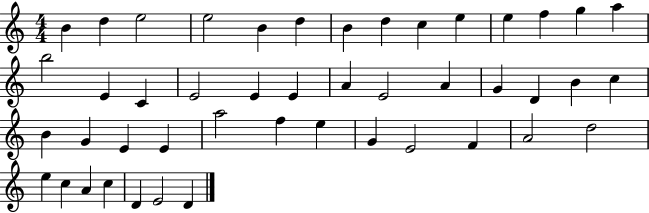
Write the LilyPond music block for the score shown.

{
  \clef treble
  \numericTimeSignature
  \time 4/4
  \key c \major
  b'4 d''4 e''2 | e''2 b'4 d''4 | b'4 d''4 c''4 e''4 | e''4 f''4 g''4 a''4 | \break b''2 e'4 c'4 | e'2 e'4 e'4 | a'4 e'2 a'4 | g'4 d'4 b'4 c''4 | \break b'4 g'4 e'4 e'4 | a''2 f''4 e''4 | g'4 e'2 f'4 | a'2 d''2 | \break e''4 c''4 a'4 c''4 | d'4 e'2 d'4 | \bar "|."
}